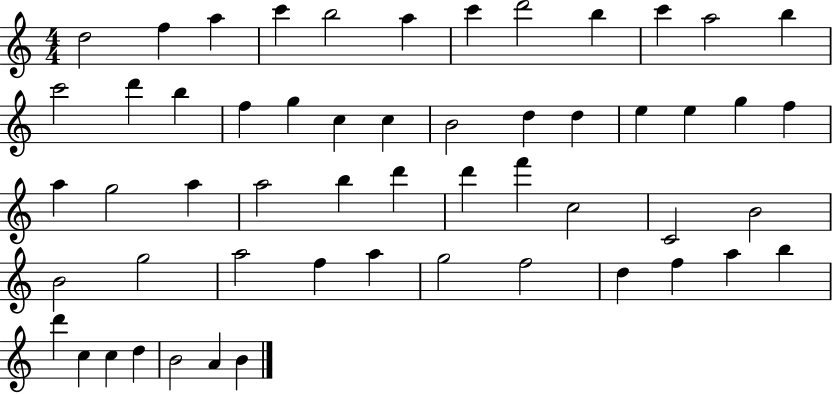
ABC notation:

X:1
T:
M:4/4
L:1/8
K:C
d4 f2 a2 | c'2 b4 a2 | c'2 d'4 b2 | c'2 a4 b2 |
c'4 d'2 b2 | f2 g2 c2 c2 | B4 d2 d2 | e2 e2 g2 f2 |
a2 g4 a2 | a4 b2 d'2 | d'2 f'2 c4 | C4 B4 |
B4 g4 | a4 f2 a2 | g4 f4 | d2 f2 a2 b2 |
d'2 c2 c2 d2 | B4 A2 B2 |]